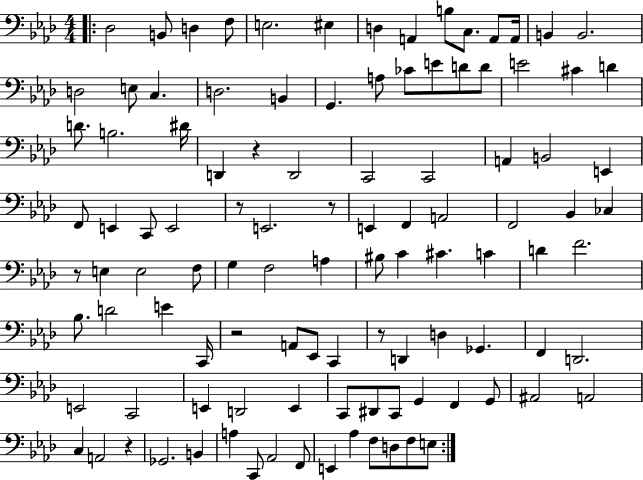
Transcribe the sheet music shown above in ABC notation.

X:1
T:
M:4/4
L:1/8
K:Ab clef=bass
|: D,4 =B,, =D,2 F, | =E,6 ^E,2 | =D,2 =A,,2 =B, C,3/2 =A,, =A,,/2 | =B,,2 =B,,6 |
=D,4 =E, C,3 | =D,6 =B,,2 | G,,3 =A, _C =E =D =D | =E4 ^C2 =D2 |
=D3/2 =B,6 ^D/2 | =D,,2 z2 =D,,4 | C,,4 C,,4 | =A,,2 =B,,4 =E,,2 |
F,, =E,,2 C,, =E,,4 | z =E,,6 z | =E,,2 F,,2 =A,,4 | F,,4 B,,2 _C,2 |
z =E,2 =E,4 F, | G,2 F,4 =A,2 | ^B, C2 ^C3 =C2 | =D2 F6 |
B,3/2 =D4 =E2 C,,/2 | z4 =A,, E,, C,,2 | z =D,,2 =D,2 _G,,3 | F,,2 =D,,6 |
=E,,4 C,,4 | =E,,2 =D,,4 =E,,2 | C,, ^D,, C,, G,,2 F,,2 G,, | ^A,,4 =A,,4 |
C,2 =A,,4 z2 | _G,,6 =B,,2 | =A,2 C,, _A,,4 F,, | =E,,2 A,2 F, =D, F, =E, :|